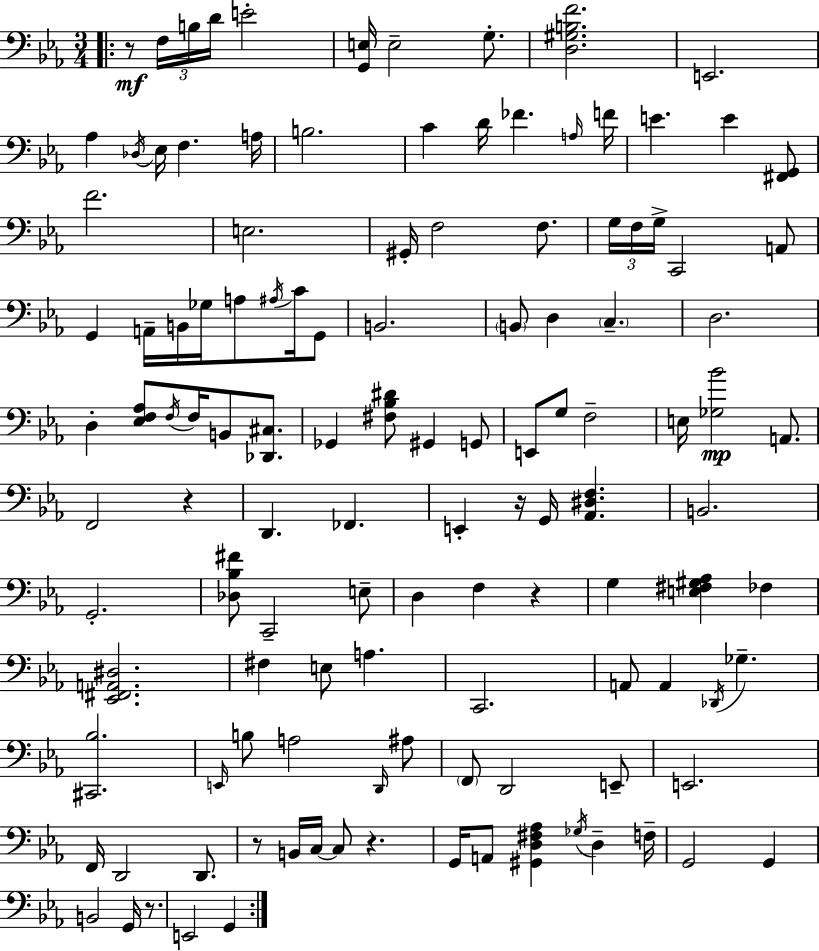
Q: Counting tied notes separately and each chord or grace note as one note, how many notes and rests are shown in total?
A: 122